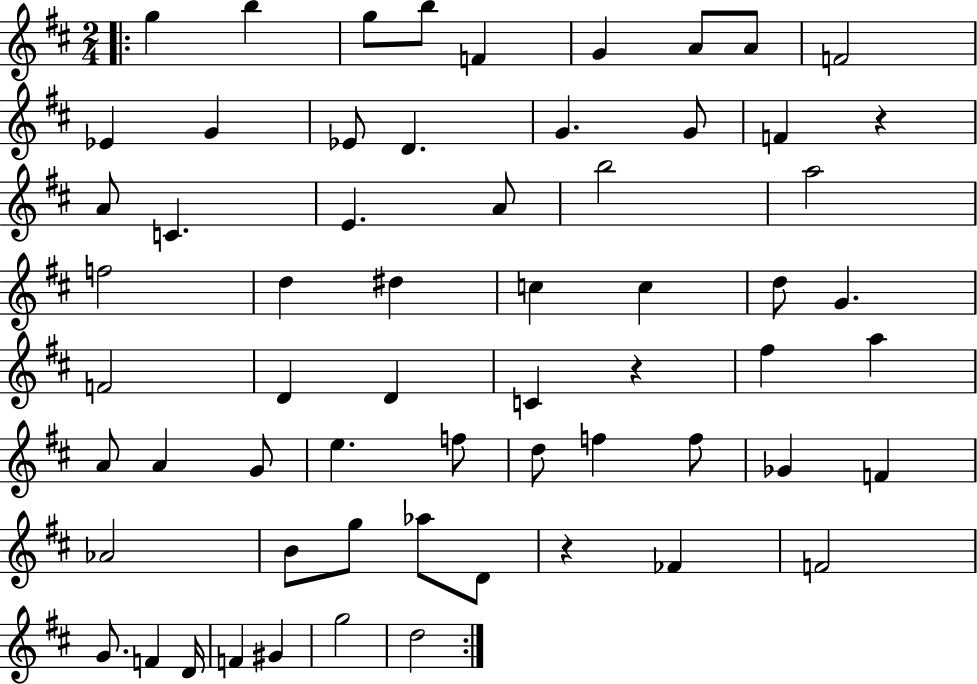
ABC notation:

X:1
T:
M:2/4
L:1/8
K:D
|: g2 b2 | g b =F2 | G2 A A | =F4 |
_E2 G2 | _E D3 | G3 G | =F2 z2 |
A =C3 | E3 A | b4 | a4 |
=f4 | d2 ^d2 | =c2 =c2 | d G3 |
=F4 | D2 D2 | =C2 z2 | f2 a2 |
A A2 G | e3 =f | d =f2 =f | _G2 =F2 |
_A4 | B g _a D | z2 _F2 | =F4 |
G3/2 =F2 D/2 | =F2 ^G2 | g4 | d4 :|